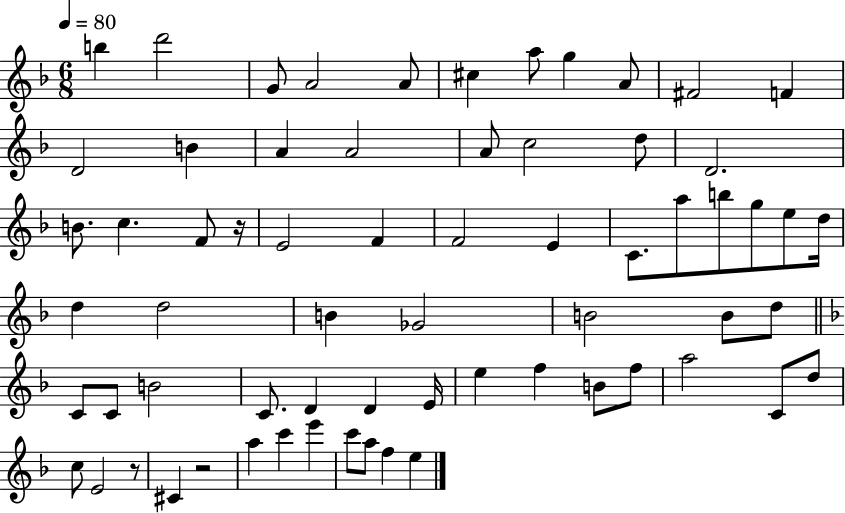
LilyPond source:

{
  \clef treble
  \numericTimeSignature
  \time 6/8
  \key f \major
  \tempo 4 = 80
  b''4 d'''2 | g'8 a'2 a'8 | cis''4 a''8 g''4 a'8 | fis'2 f'4 | \break d'2 b'4 | a'4 a'2 | a'8 c''2 d''8 | d'2. | \break b'8. c''4. f'8 r16 | e'2 f'4 | f'2 e'4 | c'8. a''8 b''8 g''8 e''8 d''16 | \break d''4 d''2 | b'4 ges'2 | b'2 b'8 d''8 | \bar "||" \break \key d \minor c'8 c'8 b'2 | c'8. d'4 d'4 e'16 | e''4 f''4 b'8 f''8 | a''2 c'8 d''8 | \break c''8 e'2 r8 | cis'4 r2 | a''4 c'''4 e'''4 | c'''8 a''8 f''4 e''4 | \break \bar "|."
}